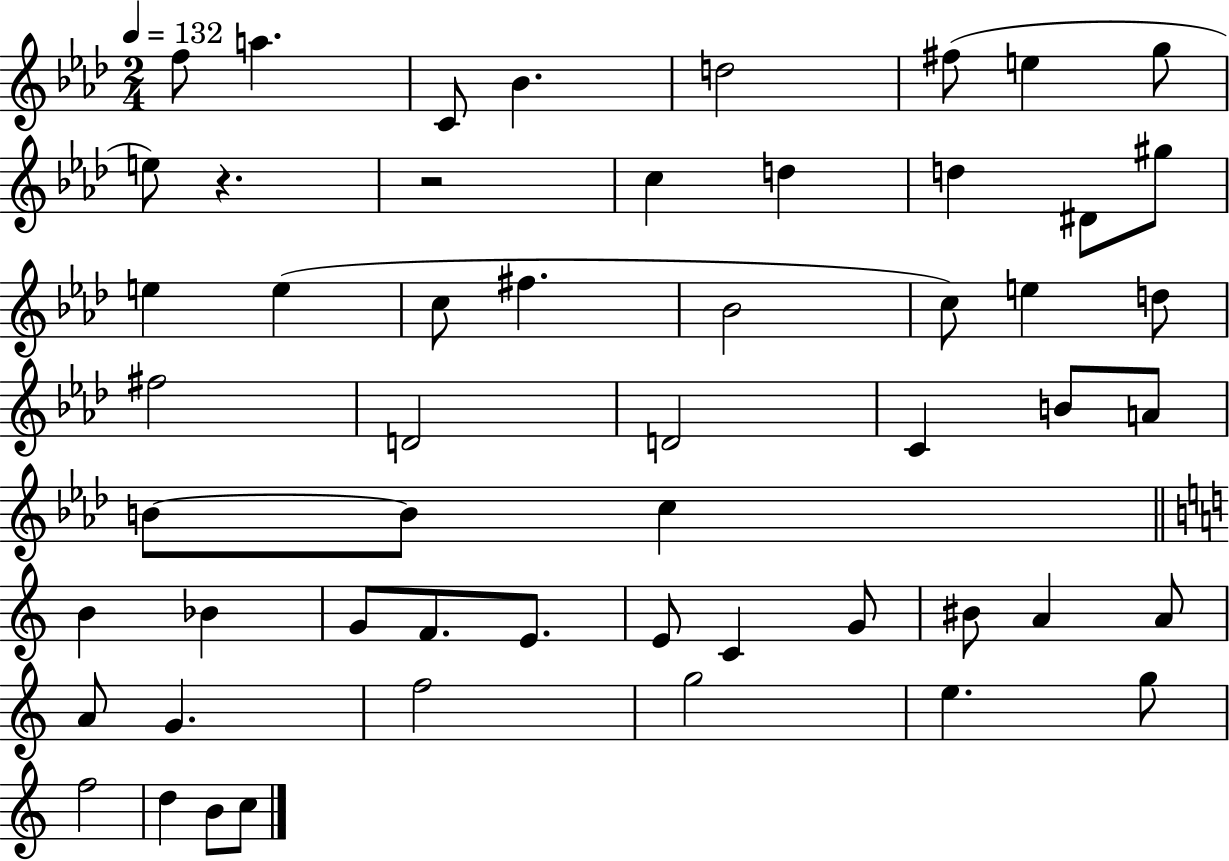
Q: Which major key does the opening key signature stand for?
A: Ab major